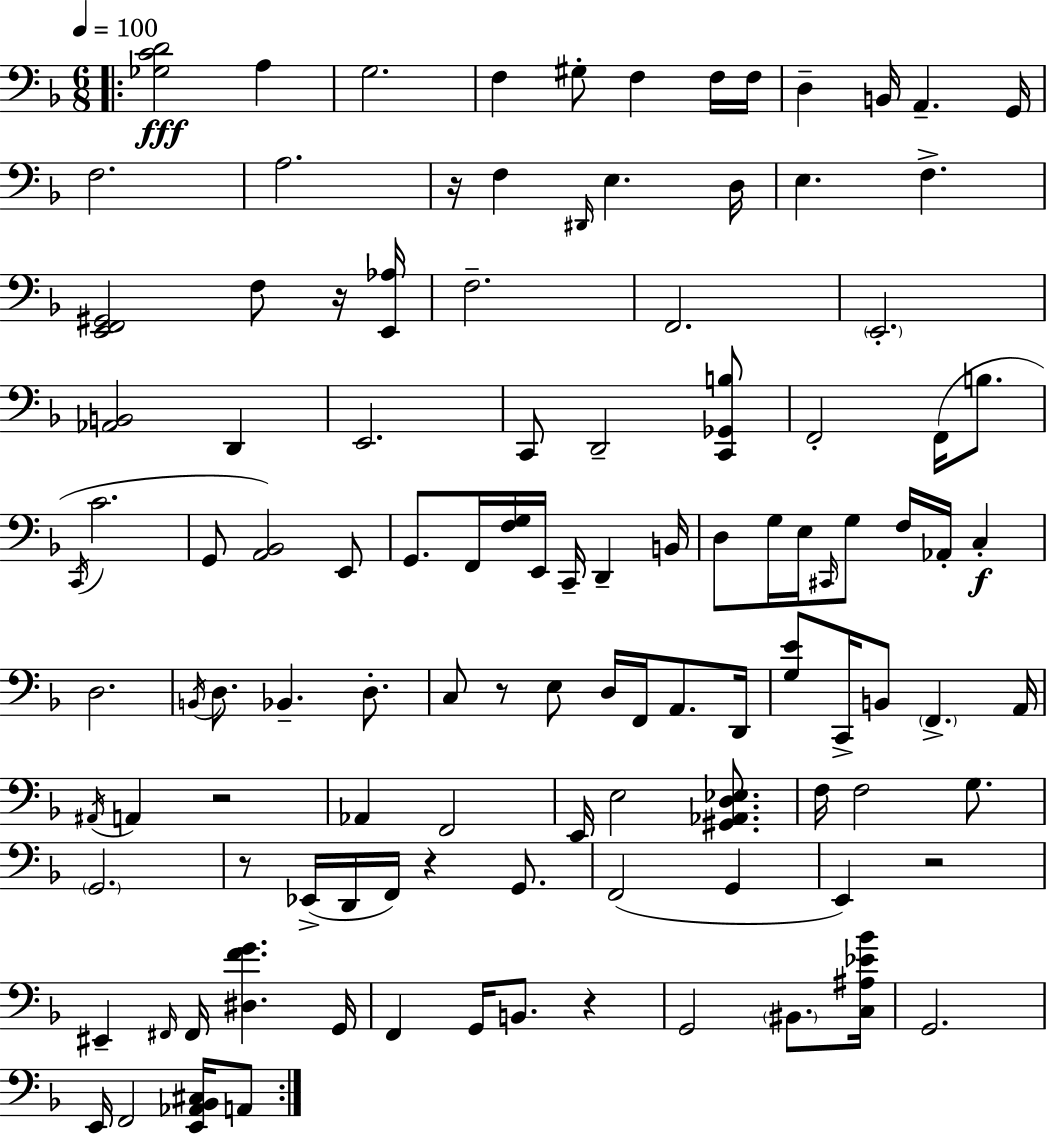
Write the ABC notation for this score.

X:1
T:
M:6/8
L:1/8
Q:1/4=100
K:Dm clef=bass
|: !fff![_G,CD]4 A,2 | G,6 | F,2 .^G, F,2 F,/2 F,/2 | !tenuto!D,2 =B,,/2 !tenuto!A,,3 G,,/2 |
F,6 | A,6 | z/2 F,2 {^D,,/2} E,3 =D,/2 | E,3 !accent!F,3 |
[E,,F,,^G,,]4 F, z/2 [E,,_A,]/2 | !tenuto!F,6 | F,,6 | .E,,6 |
[_A,,=B,,]4 D,,2 | E,,6 | C,, !tenuto!D,,4 [C,,_G,,=B,] | .F,,4 (F,,/2 =B,3/2 |
{/C,,/2} C6 | G,, [A,,B,,]4) E,, | G,,3/2 F,,/2 [F,G,]/2 E,,/2 !tenuto!C,,/2 !tenuto!D,,2 =B,,/2 | D, G,/2 E,/2 {^C,,/2} G, F,/2 ._A,,/2 !f!.=C,2 |
D,6 | {/=B,,/2} D,3/2 !tenuto!_B,,3 .D,3/2 | C, z E, D,/2 F,,/2 A,,3/2 D,,/2 | [G,E] !accent!C,,/2 =B,, !accent!F,,3 A,,/2 |
{/^A,,/2} =A,,2 z4 | _A,,2 F,,4 | E,,/2 E,4 [^G,,_A,,D,_E,]3/2 | F,/2 F,4 G,3/2 |
G,,6 | z (!accent!_E,,/2 D,,/2 F,,/2) z2 G,,3/2 | (F,,4 G,,2 | E,,2) z4 |
!tenuto!^E,,2 {^F,,/2} ^F,,/2 [^D,=FG]3 G,,/2 | F,,2 G,,/2 =B,,3/2 z2 | G,,4 ^B,,3/2 [C,^A,_E_B]/2 | G,,6 |
E,,/2 F,,4 [E,,_A,,B,,^C,]/2 =A,, :|